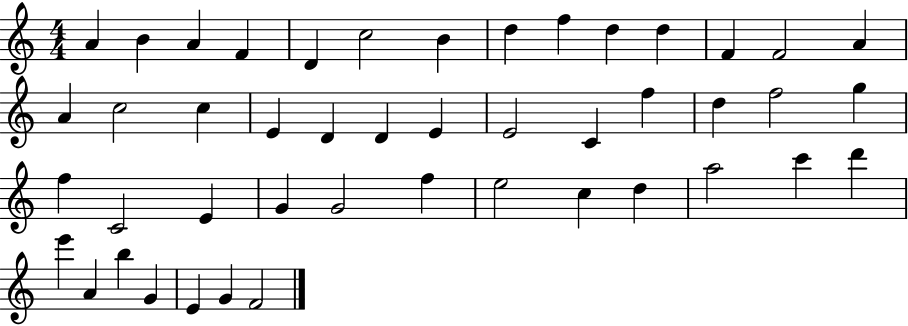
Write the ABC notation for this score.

X:1
T:
M:4/4
L:1/8
K:C
A2 B2 A2 F2 | D2 c4 B2 | d2 f2 d2 d2 | F2 F4 A2 |
A2 c4 c2 | E2 D2 D2 E2 | E4 C2 f2 | d2 f4 g2 |
f2 C4 E2 | G2 G4 f2 | e4 c2 d2 | a4 c'2 d'2 |
e'2 A2 b2 G2 | E2 G2 F4 |]